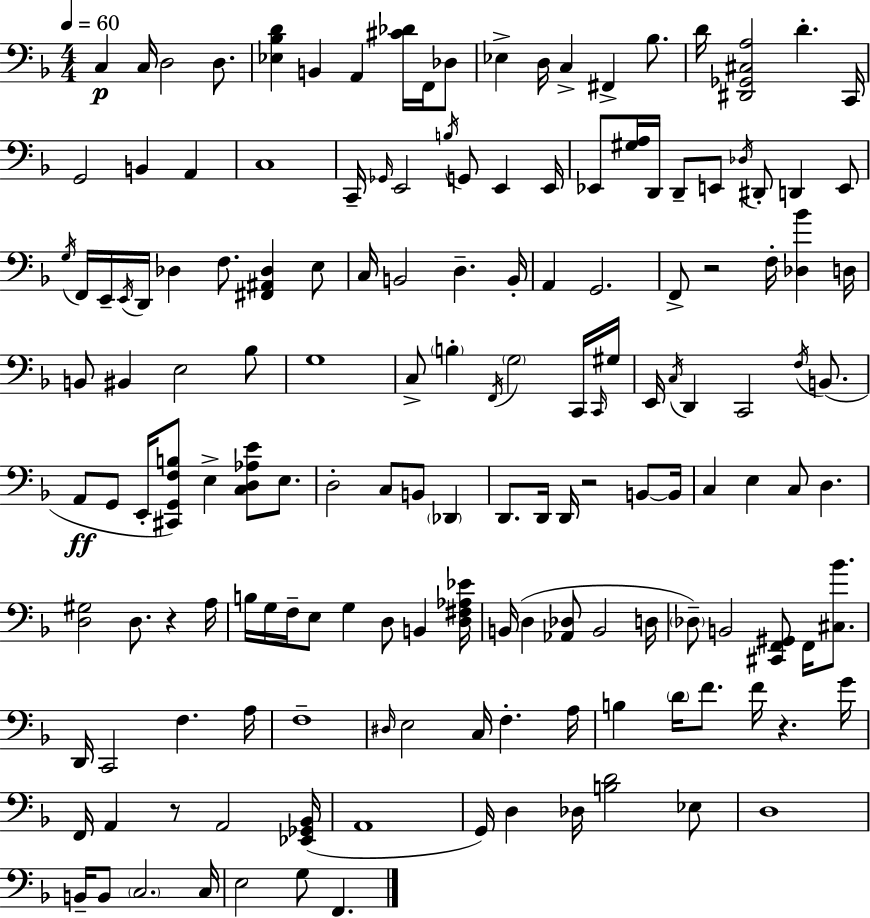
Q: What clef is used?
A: bass